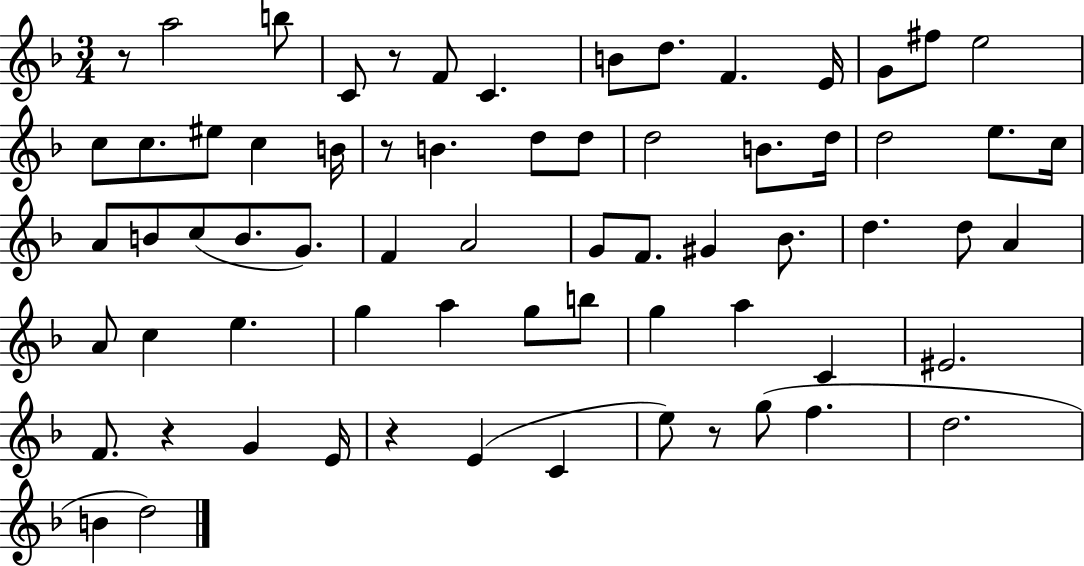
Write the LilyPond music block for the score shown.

{
  \clef treble
  \numericTimeSignature
  \time 3/4
  \key f \major
  r8 a''2 b''8 | c'8 r8 f'8 c'4. | b'8 d''8. f'4. e'16 | g'8 fis''8 e''2 | \break c''8 c''8. eis''8 c''4 b'16 | r8 b'4. d''8 d''8 | d''2 b'8. d''16 | d''2 e''8. c''16 | \break a'8 b'8 c''8( b'8. g'8.) | f'4 a'2 | g'8 f'8. gis'4 bes'8. | d''4. d''8 a'4 | \break a'8 c''4 e''4. | g''4 a''4 g''8 b''8 | g''4 a''4 c'4 | eis'2. | \break f'8. r4 g'4 e'16 | r4 e'4( c'4 | e''8) r8 g''8( f''4. | d''2. | \break b'4 d''2) | \bar "|."
}